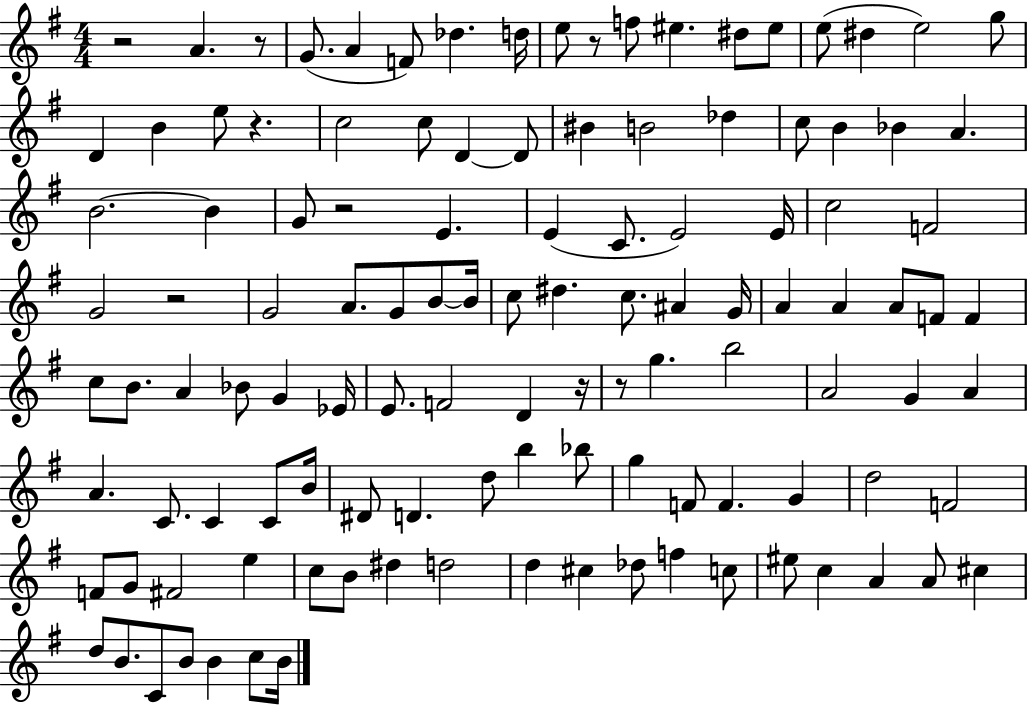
X:1
T:
M:4/4
L:1/8
K:G
z4 A3 z | (G3/2 A2 =F) _d3 =d/2 | e z =f ^e3 ^d ^e | (e ^d2 e4) g |
D2 B2 e z3 | c4 c D2- D | ^B2 =B4 _d2 | c B2 _B2 A3 |
B6- B2 | G z4 E3 | (E2 C3/2 E4) E/2 | c4 =F4 |
G4 z4 | G4 A3/2 G B- B/2 | c ^d3 c3/2 ^A2 G/2 | A2 A2 A =F =F2 |
c B3/2 A2 _B G2 _E/2 | E3/2 =F4 D2 z/2 | z g3 b4 | A4 G2 A2 |
A3 C3/2 C2 C B/2 | ^D =D3 =d b2 _b | g2 =F =F3 G2 | d4 =F4 |
=F G ^F4 e2 | c B ^d2 =d4 | d2 ^c2 _d =f2 =c | ^e c2 A2 A ^c2 |
d B3/2 C B B2 c B/2 |]